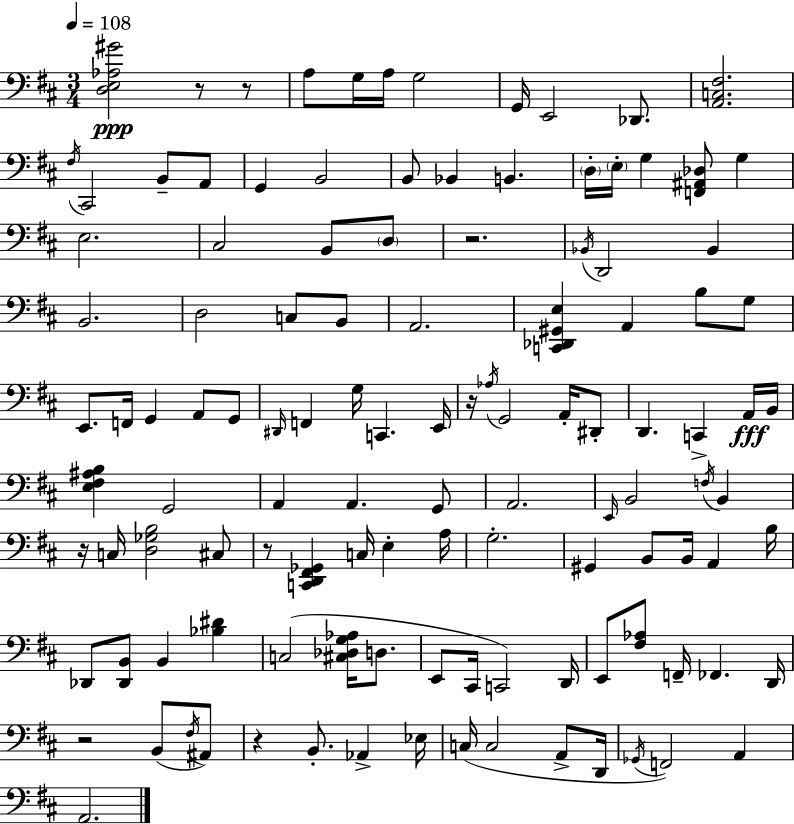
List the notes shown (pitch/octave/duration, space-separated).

[D3,E3,Ab3,G#4]/h R/e R/e A3/e G3/s A3/s G3/h G2/s E2/h Db2/e. [A2,C3,F#3]/h. {F#3/s} C#2/h B2/e A2/e G2/q B2/h B2/e Bb2/q B2/q. D3/s E3/s G3/q [F2,A#2,Db3]/e G3/q E3/h. C#3/h B2/e D3/e R/h. {Bb2/s} D2/h Bb2/q B2/h. D3/h C3/e B2/e A2/h. [C2,Db2,G#2,E3]/q A2/q B3/e G3/e E2/e. F2/s G2/q A2/e G2/e {D#2/s} F2/q G3/s C2/q. E2/s R/s {Ab3/s} G2/h A2/s D#2/e D2/q. C2/q A2/s B2/s [E3,F#3,A#3,B3]/q G2/h A2/q A2/q. G2/e A2/h. {E2/s} B2/h {F3/s} B2/q R/s C3/s [D3,Gb3,B3]/h C#3/e R/e [C2,D2,F#2,Gb2]/q C3/s E3/q A3/s G3/h. G#2/q B2/e B2/s A2/q B3/s Db2/e [Db2,B2]/e B2/q [Bb3,D#4]/q C3/h [C#3,Db3,G3,Ab3]/s D3/e. E2/e C#2/s C2/h D2/s E2/e [F#3,Ab3]/e F2/s Fb2/q. D2/s R/h B2/e {F#3/s} A#2/e R/q B2/e. Ab2/q Eb3/s C3/s C3/h A2/e D2/s {Gb2/s} F2/h A2/q A2/h.